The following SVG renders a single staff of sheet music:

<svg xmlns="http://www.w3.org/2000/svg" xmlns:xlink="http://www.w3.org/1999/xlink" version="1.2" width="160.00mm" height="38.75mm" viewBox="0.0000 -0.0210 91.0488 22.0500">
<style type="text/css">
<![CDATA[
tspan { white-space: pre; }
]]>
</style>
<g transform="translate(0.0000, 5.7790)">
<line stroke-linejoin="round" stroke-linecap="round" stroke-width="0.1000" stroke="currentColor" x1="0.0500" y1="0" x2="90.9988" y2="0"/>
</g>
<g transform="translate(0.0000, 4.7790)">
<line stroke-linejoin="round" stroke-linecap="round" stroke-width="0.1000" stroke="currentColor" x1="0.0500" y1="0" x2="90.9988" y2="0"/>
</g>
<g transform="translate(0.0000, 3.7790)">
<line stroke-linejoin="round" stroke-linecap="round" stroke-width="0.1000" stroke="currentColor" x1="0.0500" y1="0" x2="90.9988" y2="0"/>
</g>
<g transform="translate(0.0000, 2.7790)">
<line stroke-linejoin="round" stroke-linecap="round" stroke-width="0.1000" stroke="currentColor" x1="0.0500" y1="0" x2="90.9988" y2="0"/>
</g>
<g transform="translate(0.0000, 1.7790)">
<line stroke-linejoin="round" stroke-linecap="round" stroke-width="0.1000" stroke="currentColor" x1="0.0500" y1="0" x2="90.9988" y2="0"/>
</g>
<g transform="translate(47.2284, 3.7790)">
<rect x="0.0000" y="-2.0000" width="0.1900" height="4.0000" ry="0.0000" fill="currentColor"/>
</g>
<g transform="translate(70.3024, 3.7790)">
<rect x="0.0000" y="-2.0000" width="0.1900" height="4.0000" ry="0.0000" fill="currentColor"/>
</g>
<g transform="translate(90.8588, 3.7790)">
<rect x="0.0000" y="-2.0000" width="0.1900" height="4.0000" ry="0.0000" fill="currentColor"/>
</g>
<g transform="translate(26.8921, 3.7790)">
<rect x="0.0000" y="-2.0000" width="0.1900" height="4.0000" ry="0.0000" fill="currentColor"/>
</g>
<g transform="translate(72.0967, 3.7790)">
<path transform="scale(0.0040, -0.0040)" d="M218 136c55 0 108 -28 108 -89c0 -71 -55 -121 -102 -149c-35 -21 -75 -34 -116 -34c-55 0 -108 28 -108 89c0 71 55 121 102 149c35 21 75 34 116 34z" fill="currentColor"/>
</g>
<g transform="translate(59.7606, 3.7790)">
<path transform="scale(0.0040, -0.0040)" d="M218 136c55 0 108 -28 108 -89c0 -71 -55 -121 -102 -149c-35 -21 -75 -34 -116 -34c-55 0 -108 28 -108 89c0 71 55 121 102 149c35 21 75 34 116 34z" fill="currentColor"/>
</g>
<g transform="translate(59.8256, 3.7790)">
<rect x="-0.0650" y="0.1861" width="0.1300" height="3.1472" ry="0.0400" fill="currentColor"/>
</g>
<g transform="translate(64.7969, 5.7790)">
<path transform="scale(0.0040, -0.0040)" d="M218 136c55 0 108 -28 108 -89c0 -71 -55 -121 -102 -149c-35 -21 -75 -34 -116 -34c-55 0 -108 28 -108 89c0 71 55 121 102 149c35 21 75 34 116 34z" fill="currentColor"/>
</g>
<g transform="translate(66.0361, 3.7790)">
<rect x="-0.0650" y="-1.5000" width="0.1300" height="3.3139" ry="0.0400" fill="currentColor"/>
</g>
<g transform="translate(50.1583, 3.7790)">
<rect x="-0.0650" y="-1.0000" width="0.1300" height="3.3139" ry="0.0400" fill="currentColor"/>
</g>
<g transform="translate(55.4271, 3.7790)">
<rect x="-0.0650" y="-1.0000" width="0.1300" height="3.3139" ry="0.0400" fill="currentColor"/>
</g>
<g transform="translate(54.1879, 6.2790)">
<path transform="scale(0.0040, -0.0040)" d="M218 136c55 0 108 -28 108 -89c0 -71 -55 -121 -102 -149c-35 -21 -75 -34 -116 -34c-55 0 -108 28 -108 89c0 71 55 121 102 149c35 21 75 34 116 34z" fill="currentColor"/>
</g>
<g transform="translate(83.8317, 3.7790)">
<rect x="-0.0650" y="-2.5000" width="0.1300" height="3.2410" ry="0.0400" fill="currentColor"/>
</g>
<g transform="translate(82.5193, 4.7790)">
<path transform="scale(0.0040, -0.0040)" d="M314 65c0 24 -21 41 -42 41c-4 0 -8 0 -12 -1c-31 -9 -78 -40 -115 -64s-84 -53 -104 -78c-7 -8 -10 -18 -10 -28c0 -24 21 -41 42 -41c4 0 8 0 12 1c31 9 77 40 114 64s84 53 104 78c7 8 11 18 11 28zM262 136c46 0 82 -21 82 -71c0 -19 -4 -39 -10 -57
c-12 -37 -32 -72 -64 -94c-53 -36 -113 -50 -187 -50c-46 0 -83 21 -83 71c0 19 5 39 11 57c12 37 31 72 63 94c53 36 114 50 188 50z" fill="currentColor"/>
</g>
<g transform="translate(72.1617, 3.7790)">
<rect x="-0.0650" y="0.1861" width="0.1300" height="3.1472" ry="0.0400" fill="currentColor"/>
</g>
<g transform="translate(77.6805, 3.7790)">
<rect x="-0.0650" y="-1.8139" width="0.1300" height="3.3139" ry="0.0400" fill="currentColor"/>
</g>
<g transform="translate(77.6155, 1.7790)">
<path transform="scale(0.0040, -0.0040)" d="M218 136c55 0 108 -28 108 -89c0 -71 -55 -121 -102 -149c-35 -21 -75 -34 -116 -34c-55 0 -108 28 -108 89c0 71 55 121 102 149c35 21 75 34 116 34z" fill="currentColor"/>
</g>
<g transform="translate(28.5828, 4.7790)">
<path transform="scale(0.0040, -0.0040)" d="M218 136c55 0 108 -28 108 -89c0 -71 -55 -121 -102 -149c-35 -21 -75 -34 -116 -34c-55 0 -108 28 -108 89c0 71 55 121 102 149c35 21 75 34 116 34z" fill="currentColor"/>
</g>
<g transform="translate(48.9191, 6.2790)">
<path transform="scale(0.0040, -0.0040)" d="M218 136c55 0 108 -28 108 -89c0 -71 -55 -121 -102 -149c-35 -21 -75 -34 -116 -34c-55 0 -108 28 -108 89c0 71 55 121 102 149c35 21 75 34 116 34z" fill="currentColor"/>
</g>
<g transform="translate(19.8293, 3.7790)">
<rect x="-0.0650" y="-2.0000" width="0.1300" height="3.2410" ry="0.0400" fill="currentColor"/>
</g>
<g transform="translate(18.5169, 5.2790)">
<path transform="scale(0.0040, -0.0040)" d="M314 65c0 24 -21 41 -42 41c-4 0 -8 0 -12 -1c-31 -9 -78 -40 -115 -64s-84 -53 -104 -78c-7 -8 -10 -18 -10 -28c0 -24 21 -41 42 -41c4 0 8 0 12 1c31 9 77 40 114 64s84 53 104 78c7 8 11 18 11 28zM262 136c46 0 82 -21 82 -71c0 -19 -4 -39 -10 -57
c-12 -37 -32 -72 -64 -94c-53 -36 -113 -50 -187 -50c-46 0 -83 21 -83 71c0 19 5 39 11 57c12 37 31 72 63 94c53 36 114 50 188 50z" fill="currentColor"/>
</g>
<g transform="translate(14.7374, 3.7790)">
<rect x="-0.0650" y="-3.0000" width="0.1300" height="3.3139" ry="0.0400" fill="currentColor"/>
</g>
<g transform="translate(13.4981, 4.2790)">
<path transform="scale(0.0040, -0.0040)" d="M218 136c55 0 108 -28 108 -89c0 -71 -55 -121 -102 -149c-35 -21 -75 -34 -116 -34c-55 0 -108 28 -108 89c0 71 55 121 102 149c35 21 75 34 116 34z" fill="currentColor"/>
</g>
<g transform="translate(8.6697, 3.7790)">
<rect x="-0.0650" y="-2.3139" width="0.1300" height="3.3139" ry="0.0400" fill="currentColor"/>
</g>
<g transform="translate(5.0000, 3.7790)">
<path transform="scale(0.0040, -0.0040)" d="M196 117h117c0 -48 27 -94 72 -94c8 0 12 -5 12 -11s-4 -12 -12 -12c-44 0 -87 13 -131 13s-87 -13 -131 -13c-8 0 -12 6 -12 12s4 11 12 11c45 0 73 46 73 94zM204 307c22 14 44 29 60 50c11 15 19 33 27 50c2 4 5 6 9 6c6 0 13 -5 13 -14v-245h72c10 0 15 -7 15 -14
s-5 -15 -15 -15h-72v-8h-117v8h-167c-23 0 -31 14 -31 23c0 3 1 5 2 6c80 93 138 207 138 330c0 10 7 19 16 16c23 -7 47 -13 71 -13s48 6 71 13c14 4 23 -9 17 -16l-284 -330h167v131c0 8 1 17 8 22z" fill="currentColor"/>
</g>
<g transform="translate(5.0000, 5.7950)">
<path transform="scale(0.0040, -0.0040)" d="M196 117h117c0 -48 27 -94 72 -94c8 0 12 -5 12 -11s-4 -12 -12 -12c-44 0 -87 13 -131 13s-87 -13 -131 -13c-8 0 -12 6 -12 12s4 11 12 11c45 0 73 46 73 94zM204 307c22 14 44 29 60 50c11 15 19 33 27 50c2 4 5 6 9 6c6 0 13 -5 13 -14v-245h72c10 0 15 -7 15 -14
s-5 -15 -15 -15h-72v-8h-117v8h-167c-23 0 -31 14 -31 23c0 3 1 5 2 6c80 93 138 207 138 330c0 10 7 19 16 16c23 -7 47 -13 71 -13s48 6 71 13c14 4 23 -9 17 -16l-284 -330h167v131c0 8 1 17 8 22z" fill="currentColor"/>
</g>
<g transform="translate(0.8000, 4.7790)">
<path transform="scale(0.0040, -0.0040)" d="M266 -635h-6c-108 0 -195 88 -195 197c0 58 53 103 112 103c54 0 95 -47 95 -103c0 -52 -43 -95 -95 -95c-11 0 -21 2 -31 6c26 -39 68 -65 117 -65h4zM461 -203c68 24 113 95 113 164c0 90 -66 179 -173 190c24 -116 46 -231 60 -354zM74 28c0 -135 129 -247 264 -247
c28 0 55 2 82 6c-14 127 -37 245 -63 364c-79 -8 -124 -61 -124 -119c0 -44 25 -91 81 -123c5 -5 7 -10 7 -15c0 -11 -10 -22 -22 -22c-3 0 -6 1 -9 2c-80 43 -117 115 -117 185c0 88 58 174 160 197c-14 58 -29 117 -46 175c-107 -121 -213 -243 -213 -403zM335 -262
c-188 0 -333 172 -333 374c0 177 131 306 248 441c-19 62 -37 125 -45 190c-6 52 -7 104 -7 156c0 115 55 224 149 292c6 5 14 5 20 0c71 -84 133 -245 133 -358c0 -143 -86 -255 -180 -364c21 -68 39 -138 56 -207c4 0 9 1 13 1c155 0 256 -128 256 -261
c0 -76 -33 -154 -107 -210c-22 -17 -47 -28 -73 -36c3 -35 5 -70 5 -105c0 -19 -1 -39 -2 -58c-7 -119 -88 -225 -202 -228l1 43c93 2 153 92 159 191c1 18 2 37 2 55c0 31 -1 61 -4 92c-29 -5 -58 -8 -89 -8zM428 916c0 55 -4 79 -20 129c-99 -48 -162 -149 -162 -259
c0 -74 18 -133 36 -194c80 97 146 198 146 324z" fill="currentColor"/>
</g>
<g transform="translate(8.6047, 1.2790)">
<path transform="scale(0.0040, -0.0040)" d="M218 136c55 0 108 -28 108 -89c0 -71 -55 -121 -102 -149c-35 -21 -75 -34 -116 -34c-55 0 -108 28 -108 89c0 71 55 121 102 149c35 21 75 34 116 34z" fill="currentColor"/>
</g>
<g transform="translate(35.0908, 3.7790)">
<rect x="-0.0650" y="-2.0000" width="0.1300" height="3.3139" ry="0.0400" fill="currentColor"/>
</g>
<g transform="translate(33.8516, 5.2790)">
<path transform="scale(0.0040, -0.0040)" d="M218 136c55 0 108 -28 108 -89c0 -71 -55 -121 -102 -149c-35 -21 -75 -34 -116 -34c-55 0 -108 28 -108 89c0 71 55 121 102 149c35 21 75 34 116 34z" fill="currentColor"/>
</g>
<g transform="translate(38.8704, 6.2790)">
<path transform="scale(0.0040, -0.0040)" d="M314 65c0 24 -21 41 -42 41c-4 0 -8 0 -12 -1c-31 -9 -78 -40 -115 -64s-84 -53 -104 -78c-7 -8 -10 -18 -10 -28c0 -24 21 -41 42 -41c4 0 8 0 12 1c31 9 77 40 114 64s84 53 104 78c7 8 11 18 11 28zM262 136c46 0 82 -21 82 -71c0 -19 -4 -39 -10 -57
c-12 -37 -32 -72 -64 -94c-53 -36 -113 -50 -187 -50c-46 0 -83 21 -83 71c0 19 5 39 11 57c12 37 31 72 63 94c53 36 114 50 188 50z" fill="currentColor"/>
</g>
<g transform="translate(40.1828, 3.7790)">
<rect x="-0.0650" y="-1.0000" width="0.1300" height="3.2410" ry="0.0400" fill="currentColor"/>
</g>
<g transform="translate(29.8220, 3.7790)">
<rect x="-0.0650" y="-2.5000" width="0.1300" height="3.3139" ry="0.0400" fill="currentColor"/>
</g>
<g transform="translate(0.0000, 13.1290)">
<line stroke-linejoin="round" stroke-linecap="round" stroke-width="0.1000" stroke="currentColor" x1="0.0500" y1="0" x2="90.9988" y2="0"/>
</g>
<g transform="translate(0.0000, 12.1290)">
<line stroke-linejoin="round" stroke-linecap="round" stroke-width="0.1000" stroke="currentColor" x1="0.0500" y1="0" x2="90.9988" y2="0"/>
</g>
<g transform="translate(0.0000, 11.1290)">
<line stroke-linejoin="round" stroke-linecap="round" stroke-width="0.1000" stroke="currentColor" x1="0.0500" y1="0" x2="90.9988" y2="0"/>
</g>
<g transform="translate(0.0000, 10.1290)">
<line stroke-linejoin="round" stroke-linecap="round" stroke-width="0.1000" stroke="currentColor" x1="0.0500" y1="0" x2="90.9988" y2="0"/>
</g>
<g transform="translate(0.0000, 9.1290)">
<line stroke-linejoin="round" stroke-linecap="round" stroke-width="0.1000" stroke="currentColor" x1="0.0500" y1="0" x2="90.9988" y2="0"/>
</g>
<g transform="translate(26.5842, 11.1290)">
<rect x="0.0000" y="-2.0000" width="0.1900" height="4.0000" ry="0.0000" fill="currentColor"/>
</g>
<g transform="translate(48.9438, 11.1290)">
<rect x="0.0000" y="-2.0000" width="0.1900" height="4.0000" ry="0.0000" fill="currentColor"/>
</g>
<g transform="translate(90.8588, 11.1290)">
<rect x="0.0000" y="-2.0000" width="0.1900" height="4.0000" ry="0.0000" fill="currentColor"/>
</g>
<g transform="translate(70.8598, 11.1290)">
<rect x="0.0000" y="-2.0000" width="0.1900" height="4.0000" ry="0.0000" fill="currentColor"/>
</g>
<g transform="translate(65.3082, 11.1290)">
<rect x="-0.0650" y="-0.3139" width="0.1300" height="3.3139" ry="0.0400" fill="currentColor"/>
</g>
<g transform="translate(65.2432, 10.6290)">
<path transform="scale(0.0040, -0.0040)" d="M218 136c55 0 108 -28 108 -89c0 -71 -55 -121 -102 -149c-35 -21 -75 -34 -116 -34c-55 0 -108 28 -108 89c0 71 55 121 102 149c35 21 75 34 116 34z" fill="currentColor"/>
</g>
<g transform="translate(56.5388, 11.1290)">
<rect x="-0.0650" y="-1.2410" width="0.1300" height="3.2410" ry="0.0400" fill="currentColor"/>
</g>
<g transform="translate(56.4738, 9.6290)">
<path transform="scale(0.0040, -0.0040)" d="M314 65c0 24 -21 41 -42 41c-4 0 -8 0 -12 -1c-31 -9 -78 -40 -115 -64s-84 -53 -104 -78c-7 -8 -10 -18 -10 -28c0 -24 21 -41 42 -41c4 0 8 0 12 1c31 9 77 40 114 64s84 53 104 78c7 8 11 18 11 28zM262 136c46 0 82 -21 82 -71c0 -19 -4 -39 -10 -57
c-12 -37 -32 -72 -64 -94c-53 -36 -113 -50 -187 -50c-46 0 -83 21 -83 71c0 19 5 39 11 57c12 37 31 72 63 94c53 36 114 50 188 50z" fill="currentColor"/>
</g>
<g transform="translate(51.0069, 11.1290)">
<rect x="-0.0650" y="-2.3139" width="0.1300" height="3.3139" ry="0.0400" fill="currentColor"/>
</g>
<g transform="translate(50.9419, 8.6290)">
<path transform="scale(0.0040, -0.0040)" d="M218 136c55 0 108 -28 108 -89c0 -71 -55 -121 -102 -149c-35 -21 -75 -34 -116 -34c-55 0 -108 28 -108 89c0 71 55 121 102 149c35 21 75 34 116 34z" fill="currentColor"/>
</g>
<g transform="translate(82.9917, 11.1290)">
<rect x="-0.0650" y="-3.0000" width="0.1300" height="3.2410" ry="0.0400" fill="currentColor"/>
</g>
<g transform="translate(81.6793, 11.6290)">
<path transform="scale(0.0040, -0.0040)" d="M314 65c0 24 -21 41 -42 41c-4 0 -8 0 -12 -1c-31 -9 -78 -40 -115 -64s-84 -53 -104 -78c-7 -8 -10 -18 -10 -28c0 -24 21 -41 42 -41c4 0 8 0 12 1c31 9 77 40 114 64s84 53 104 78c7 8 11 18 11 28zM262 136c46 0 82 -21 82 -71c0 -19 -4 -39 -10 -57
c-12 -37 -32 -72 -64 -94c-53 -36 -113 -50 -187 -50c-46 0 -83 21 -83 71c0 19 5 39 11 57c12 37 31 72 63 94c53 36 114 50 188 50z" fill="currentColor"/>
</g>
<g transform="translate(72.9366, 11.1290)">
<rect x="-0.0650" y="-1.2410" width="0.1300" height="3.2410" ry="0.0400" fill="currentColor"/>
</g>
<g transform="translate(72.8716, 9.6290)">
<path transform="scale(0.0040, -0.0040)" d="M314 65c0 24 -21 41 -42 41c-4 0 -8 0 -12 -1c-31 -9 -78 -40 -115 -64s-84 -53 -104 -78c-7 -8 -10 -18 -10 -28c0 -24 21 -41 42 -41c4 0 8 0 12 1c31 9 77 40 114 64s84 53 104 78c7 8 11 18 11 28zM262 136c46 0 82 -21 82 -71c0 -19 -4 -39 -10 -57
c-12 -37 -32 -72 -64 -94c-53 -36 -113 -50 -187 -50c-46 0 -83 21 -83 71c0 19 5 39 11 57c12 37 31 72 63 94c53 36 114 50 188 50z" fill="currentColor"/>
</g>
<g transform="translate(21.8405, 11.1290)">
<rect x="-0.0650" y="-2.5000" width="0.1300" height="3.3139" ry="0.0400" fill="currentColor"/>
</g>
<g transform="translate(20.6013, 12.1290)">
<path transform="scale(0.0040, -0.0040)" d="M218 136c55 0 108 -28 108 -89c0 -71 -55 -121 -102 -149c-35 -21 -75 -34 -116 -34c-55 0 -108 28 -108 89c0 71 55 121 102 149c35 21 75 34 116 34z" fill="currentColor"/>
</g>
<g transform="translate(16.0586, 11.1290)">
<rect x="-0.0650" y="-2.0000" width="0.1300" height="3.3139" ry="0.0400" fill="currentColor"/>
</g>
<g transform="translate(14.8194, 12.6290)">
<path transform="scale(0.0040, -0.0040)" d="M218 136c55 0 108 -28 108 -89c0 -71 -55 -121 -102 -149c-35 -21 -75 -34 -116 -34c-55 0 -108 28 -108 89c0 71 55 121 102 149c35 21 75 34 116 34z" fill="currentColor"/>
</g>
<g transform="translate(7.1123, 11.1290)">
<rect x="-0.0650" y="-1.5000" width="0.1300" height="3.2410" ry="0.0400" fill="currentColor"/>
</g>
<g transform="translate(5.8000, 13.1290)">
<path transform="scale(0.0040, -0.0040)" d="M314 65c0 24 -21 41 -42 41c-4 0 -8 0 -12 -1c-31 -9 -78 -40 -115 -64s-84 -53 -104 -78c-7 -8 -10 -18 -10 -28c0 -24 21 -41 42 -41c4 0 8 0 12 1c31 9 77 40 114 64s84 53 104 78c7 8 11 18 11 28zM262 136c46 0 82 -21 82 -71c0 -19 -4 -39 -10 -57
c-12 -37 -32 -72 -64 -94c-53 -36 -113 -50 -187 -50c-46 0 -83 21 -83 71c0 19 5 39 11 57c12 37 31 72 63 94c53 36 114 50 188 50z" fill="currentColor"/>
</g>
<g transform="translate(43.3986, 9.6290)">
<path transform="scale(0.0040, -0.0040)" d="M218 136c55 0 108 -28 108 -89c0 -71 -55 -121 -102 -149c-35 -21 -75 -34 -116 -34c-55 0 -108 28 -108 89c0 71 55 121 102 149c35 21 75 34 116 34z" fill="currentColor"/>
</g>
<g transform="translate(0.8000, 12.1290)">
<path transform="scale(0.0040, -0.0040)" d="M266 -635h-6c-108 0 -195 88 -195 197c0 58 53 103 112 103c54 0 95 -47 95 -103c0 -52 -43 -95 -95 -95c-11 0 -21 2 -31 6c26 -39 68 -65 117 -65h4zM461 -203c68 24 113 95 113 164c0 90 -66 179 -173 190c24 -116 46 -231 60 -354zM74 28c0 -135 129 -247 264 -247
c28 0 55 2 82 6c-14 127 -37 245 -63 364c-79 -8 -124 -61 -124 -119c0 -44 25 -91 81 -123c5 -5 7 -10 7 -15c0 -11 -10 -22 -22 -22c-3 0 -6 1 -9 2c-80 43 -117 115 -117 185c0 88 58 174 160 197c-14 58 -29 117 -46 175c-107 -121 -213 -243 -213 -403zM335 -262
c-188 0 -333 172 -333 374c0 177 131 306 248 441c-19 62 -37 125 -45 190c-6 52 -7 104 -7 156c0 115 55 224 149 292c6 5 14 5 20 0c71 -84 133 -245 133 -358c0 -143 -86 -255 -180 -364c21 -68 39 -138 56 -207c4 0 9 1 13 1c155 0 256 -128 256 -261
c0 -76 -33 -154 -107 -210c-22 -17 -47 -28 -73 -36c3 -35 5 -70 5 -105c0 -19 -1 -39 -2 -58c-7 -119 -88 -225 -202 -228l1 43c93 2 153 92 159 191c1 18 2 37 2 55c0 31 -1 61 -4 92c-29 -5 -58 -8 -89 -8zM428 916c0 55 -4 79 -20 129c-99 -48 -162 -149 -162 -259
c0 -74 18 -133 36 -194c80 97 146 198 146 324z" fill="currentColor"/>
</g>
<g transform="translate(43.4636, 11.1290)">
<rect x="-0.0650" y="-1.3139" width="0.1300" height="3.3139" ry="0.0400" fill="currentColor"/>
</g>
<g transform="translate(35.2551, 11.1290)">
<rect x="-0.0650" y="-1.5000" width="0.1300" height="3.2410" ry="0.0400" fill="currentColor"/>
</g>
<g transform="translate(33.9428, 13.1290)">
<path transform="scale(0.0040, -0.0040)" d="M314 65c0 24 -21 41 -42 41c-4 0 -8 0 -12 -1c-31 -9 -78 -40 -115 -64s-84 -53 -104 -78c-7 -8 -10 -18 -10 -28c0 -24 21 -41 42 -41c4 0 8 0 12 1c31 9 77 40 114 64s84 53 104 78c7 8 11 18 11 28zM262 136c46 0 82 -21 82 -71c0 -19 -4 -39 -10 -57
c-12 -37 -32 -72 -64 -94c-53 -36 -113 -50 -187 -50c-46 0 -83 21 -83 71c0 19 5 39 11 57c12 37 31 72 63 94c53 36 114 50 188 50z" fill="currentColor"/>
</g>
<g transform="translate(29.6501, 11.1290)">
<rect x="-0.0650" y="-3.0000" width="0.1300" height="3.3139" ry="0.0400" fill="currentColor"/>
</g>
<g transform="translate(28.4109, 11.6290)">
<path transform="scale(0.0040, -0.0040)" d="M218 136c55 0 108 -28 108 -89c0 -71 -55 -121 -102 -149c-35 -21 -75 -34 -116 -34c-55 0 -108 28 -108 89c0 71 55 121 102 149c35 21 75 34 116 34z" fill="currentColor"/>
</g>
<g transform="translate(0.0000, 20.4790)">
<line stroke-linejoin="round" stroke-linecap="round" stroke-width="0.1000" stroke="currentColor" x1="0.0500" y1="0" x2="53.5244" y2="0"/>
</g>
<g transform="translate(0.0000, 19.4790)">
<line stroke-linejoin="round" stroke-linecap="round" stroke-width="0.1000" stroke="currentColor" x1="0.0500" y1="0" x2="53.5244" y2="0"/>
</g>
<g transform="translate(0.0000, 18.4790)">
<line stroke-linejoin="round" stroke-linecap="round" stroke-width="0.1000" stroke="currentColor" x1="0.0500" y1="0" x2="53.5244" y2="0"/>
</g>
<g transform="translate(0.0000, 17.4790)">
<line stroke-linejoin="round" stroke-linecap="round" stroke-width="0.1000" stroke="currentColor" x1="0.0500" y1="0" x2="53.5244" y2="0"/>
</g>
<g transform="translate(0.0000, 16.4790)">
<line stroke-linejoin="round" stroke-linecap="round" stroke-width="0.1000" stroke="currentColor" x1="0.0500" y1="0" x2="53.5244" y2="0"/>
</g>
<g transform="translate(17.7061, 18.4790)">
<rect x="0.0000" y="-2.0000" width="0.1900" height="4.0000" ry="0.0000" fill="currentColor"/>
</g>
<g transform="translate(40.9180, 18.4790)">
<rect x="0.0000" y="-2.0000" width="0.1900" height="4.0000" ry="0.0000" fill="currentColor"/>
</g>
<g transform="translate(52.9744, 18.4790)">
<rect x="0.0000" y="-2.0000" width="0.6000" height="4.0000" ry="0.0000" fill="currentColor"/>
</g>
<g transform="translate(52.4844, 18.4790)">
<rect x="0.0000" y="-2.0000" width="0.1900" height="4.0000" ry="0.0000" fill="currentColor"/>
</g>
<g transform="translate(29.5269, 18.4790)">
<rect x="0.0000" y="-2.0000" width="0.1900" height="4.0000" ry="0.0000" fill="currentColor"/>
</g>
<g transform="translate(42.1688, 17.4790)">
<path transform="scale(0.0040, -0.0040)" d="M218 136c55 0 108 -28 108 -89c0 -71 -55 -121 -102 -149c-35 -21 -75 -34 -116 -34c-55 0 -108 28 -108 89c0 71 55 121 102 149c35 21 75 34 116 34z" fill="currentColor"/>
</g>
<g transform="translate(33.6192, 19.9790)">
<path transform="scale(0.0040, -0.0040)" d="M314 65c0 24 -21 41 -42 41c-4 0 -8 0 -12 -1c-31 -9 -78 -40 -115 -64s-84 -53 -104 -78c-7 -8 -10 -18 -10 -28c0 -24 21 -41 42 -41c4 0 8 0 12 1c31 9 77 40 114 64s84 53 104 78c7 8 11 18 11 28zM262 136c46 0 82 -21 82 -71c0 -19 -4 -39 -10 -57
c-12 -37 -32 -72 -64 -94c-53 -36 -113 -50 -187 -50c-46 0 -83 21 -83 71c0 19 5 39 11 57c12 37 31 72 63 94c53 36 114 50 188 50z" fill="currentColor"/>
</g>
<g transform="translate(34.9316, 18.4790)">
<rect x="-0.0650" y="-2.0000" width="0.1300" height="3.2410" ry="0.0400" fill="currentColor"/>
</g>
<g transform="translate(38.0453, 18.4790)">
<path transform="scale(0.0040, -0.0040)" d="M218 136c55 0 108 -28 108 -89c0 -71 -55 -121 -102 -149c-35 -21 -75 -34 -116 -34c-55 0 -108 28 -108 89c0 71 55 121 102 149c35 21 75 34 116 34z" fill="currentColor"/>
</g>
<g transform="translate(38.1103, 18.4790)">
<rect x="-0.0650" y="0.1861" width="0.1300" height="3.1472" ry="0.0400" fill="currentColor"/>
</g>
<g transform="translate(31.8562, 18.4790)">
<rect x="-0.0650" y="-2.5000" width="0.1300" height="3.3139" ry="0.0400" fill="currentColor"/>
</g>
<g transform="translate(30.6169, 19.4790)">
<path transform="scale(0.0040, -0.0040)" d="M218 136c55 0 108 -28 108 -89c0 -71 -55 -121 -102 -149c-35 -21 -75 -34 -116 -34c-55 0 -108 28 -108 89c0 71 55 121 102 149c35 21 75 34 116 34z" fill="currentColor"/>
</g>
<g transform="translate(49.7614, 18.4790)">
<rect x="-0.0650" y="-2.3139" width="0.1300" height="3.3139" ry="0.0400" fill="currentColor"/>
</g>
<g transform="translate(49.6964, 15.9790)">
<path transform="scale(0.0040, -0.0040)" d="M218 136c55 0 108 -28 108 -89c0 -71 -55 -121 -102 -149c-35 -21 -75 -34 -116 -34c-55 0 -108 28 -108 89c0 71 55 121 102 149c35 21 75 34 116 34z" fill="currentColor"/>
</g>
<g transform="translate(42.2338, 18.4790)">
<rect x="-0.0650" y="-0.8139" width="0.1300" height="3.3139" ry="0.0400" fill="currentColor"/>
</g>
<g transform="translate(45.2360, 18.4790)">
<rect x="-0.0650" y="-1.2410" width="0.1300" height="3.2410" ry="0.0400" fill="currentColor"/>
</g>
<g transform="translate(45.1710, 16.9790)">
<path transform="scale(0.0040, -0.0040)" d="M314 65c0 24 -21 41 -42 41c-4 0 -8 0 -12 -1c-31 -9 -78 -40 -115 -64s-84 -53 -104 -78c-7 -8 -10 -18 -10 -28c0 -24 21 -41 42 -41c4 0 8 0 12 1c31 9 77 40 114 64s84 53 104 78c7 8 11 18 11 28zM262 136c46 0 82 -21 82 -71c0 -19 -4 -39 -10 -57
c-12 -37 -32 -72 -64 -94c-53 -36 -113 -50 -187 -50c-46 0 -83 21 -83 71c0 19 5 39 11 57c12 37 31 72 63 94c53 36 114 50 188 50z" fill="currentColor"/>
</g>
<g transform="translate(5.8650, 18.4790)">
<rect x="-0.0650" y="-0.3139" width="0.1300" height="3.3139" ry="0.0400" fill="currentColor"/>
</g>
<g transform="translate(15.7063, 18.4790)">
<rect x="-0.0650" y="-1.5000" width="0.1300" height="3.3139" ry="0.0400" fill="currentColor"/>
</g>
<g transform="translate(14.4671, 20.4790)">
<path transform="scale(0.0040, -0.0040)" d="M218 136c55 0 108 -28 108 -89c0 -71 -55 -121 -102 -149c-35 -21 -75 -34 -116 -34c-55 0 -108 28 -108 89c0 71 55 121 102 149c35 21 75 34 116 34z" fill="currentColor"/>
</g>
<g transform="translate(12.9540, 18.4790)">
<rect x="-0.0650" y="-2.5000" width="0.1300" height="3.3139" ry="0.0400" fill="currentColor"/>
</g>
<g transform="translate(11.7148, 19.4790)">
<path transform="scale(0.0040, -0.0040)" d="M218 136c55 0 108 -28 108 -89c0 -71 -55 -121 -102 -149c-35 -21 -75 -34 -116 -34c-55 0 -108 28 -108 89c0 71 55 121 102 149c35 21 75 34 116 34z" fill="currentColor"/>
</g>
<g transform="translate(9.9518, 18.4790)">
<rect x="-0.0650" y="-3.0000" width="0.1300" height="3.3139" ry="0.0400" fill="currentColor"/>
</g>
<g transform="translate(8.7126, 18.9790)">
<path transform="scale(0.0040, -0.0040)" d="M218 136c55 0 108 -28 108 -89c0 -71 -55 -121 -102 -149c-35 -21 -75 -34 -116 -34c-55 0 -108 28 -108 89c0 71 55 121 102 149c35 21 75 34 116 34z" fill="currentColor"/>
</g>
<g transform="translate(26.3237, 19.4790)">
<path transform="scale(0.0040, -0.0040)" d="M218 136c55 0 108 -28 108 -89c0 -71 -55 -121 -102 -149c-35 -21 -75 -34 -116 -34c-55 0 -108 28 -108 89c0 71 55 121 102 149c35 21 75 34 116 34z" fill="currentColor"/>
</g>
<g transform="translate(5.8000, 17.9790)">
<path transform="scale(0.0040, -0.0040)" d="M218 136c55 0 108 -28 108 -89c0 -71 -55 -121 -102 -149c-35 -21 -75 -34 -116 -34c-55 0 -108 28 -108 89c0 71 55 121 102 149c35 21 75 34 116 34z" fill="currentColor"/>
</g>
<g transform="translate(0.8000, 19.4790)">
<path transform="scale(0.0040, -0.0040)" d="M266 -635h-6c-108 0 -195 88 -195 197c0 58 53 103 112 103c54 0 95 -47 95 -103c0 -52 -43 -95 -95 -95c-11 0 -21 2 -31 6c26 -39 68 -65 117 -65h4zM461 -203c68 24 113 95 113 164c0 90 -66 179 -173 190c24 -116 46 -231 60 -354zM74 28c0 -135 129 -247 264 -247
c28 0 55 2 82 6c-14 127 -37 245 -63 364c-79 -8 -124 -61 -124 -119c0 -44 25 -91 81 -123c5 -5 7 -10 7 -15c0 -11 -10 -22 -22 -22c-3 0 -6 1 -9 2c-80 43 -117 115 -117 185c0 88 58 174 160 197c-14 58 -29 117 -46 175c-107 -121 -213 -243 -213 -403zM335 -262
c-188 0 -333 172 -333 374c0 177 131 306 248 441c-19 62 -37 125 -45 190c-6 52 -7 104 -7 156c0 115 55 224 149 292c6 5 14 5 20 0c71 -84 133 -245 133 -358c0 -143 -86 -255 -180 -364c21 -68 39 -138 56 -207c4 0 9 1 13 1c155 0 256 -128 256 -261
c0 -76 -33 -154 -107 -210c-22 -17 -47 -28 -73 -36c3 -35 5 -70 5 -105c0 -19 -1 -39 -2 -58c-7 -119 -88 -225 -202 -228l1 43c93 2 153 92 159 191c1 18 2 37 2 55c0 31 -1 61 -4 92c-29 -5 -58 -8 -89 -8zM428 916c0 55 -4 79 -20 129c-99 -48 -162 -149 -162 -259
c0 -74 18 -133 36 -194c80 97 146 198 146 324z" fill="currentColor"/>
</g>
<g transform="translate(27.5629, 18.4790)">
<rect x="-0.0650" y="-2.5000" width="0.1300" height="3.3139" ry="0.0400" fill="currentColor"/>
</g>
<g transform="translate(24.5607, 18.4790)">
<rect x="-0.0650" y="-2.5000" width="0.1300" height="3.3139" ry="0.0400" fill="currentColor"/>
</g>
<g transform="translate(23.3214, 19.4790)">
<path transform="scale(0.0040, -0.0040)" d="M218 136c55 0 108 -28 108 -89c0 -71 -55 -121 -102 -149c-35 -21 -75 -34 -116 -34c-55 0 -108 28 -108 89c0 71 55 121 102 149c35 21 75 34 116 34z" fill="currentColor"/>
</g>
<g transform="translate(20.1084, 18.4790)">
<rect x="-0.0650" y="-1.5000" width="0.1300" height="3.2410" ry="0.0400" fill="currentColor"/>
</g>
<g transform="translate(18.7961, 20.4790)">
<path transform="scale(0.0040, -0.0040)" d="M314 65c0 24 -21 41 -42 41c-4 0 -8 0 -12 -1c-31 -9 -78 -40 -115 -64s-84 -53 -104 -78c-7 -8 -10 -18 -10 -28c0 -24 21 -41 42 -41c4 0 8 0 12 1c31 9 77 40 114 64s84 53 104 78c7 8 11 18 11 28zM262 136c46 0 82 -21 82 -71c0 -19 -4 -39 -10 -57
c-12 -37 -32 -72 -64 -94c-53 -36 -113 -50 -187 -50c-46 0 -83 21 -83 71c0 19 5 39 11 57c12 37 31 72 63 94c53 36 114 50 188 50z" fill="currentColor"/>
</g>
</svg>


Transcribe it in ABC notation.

X:1
T:
M:4/4
L:1/8
K:C
g2 A2 F4 | G2 F2 D4 | D2 D2 B2 E2 | B2 f2 G4 |
E4 F2 G2 | A2 E4 e2 | g2 e4 c2 | e4 A4 |
c2 A2 G2 E2 | E4 G2 G2 | G2 F4 B2 | d2 e4 g2 |]